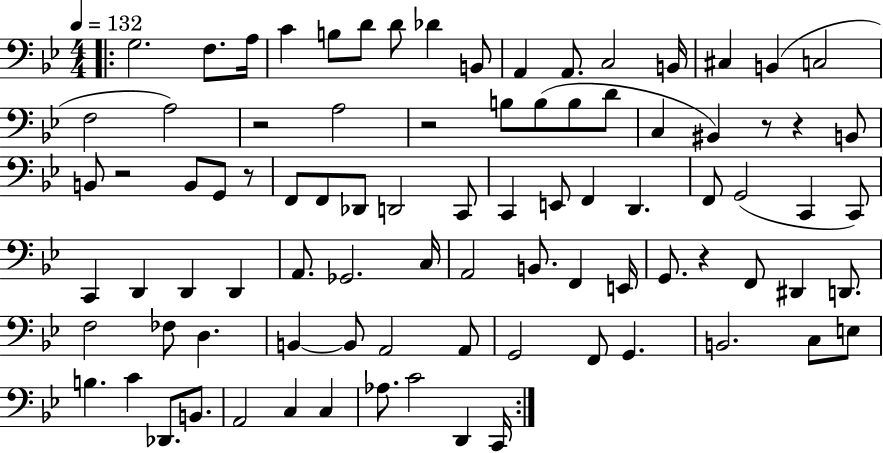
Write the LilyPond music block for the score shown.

{
  \clef bass
  \numericTimeSignature
  \time 4/4
  \key bes \major
  \tempo 4 = 132
  \repeat volta 2 { \bar ".|:" g2. f8. a16 | c'4 b8 d'8 d'8 des'4 b,8 | a,4 a,8. c2 b,16 | cis4 b,4( c2 | \break f2 a2) | r2 a2 | r2 b8 b8( b8 d'8 | c4 bis,4) r8 r4 b,8 | \break b,8 r2 b,8 g,8 r8 | f,8 f,8 des,8 d,2 c,8 | c,4 e,8 f,4 d,4. | f,8 g,2( c,4 c,8) | \break c,4 d,4 d,4 d,4 | a,8. ges,2. c16 | a,2 b,8. f,4 e,16 | g,8. r4 f,8 dis,4 d,8. | \break f2 fes8 d4. | b,4~ b,8 a,2 a,8 | g,2 f,8 g,4. | b,2. c8 e8 | \break b4. c'4 des,8. b,8. | a,2 c4 c4 | aes8. c'2 d,4 c,16 | }
}